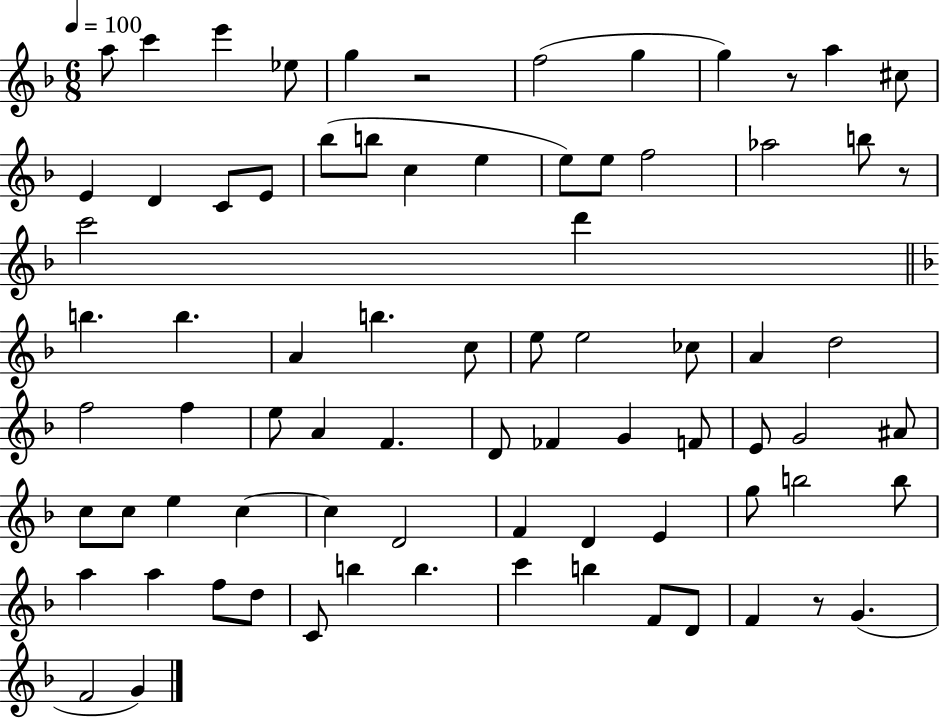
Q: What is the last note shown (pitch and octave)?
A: G4